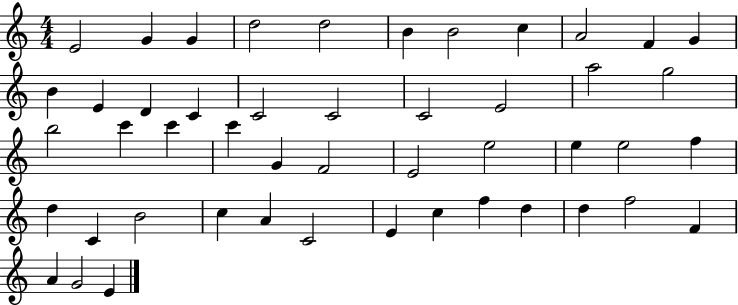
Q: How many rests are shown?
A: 0